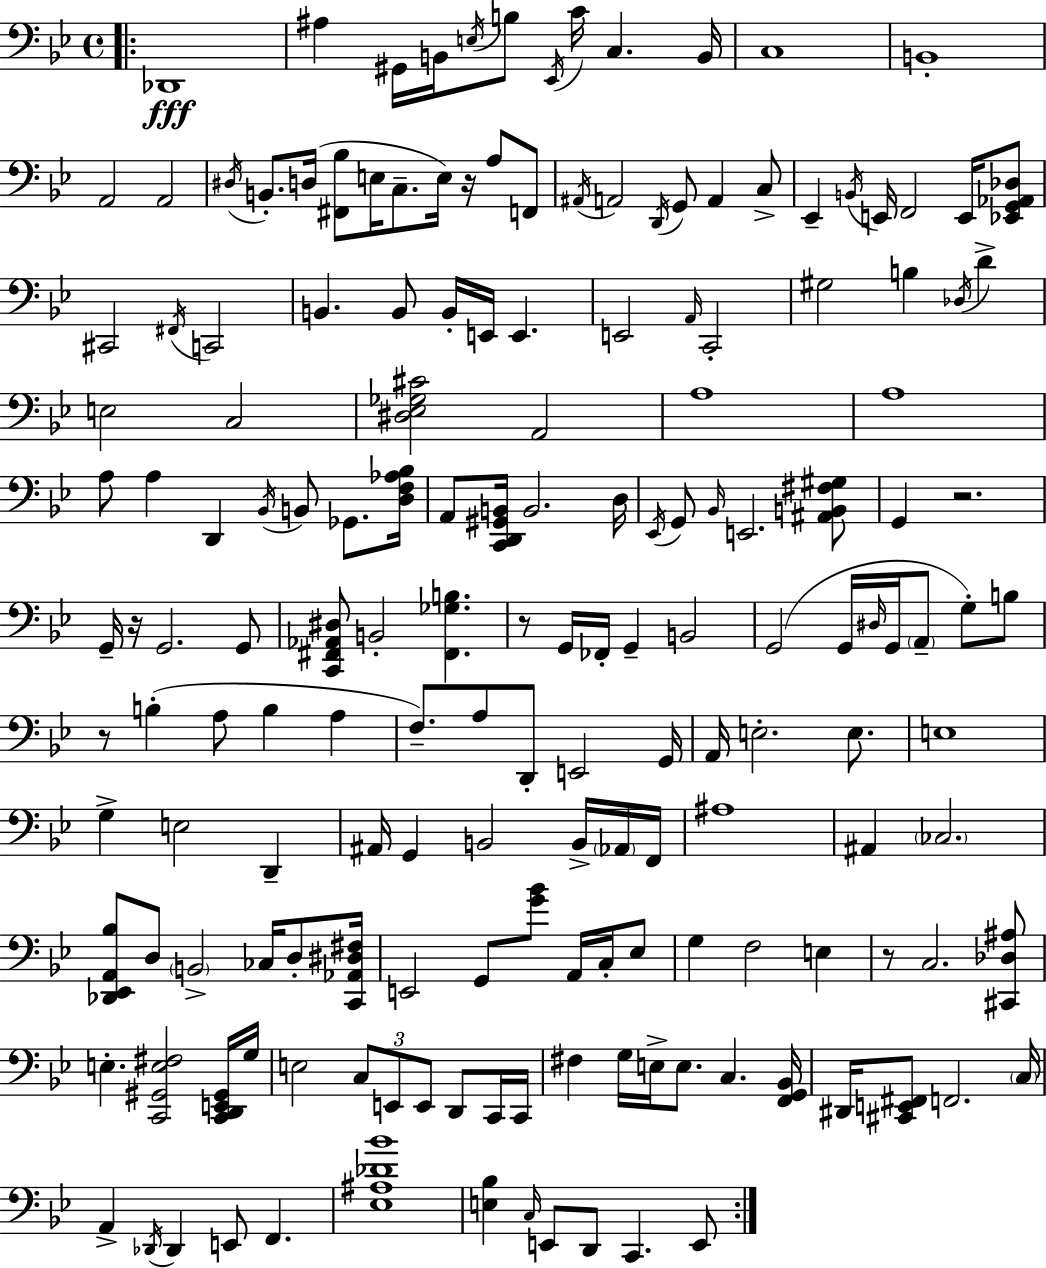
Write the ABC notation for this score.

X:1
T:
M:C
L:1/8
K:Bb clef=bass
|: !fff!_D,,8 | ^A,2 ^G,,/2 =B,,/2 {/=E,/2} =B, {/_E,,/2} C/2 C,3 =B,,/2 | C,8 | .=B,,8 |
A,,4 A,,4 | {/^D,/2} .=B,,3/2 (=D,/2 [^F,,_B,] =E,/2 !tenuto!C,3/2 =E,/2) z/2 A, =F,, | {/^A,,/2} =A,,4 {/D,,/2} G,, =A,,2 !accent!C, | !tenuto!E,,2 {/=B,,/2} =E,,/2 F,,4 =E,,/2 [_E,,G,,_A,,_D,] |
^C,,4 {/^F,,/2} =C,,4 | =B,,3 =B,, .=B,,/2 =E,,/2 =E,,3 | =E,,4 {A,,/2} .C,,4 | ^G,4 =B,2 {/_D,/2} !accent!=D2 |
=E,4 C,4 | [^D,E,_G,^C]4 A,,4 | A,8 | A,8 |
A, A,2 D,,2 {/B,,/2} =B,, _G,,3/2 [D,F,_A,_B,]/2 | A,, [C,,D,,^G,,=B,,]/2 =B,,6 D,/2 | {/E,,/2} G,, {B,,/2} =E,,6 [^A,,=B,,^F,^G,] | G,,2 z6 |
!tenuto!G,,/2 z/2 G,,6 G,, | [C,,^F,,_A,,^D,] .=B,,4 [^F,,_G,=B,]3 | z G,,/2 ._F,,/2 !tenuto!G,,2 =B,,4 | (G,,4 G,,/2 {^D,/2} G,,/2 !tenuto!A,, .G,) =B, |
z (.=B,2 A, =B,2 A,2 | !tenuto!F,3/2) A, .D,, =E,,4 G,,/2 | A,,/2 .=E,6 =E,3/2 | =E,8 |
!accent!G,2 =E,4 !tenuto!D,,2 | ^A,,/2 G,,2 =B,,4 !accent!=B,,/2 _A,,/2 F,,/2 | ^A,8 | ^A,,2 _C,6 |
[_D,,E,,A,,B,] =D, !accent!=B,,4 _C,/2 .=D, [=C,,_A,,^D,^F,]/2 | =E,,4 G,, [GB] A,,/2 .C,/2 _E, | G,2 F,4 =E,2 | z C,6 [^C,,_D,^A,] |
.=E,3 [C,,^G,,=E,^F,]4 [C,,D,,=E,,^G,,]/2 =G,/2 | =E,4 (3C, =E,, =E,, D,, C,,/2 C,,/2 | ^F,2 G,/2 !accent!=E,/2 =E,3/2 C,3 [=F,,G,,B,,]/2 | ^D,,/2 [^C,,=E,,^F,,] =F,,6 =C,/2 |
!accent!A,,2 {/_D,,/2} _D,,2 =E,, F,,3 | [E,^A,_DB]8 | [=E,B,]2 {C,/2} =E,, D,, C,,3 =E,, :|